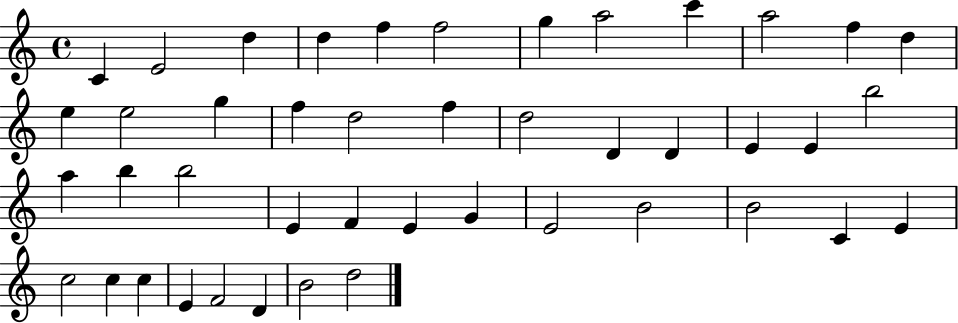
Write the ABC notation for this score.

X:1
T:
M:C
L:1/8
K:C
C2 E4 d2 | d2 f2 f4 | g2 a4 c'2 | a4 f2 d2 |
e2 e4 g2 | f2 d4 f2 | d4 D2 D2 | E2 E2 b4 |
a2 b2 b4 | E2 F2 E2 G2 | E4 B4 | B4 C2 E2 |
c4 c2 c2 | E2 F4 D2 | B4 d4 |]